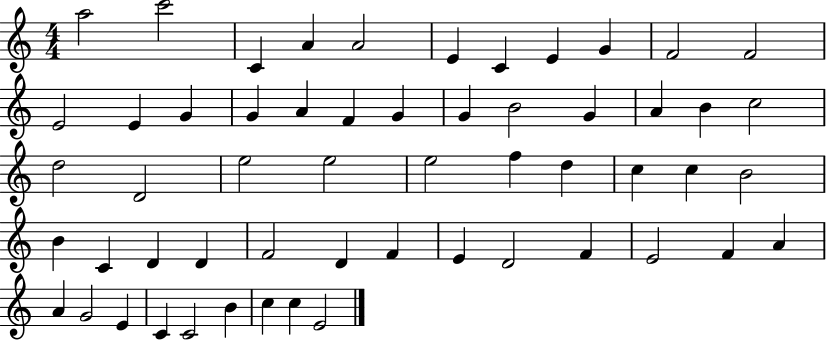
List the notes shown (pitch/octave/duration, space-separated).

A5/h C6/h C4/q A4/q A4/h E4/q C4/q E4/q G4/q F4/h F4/h E4/h E4/q G4/q G4/q A4/q F4/q G4/q G4/q B4/h G4/q A4/q B4/q C5/h D5/h D4/h E5/h E5/h E5/h F5/q D5/q C5/q C5/q B4/h B4/q C4/q D4/q D4/q F4/h D4/q F4/q E4/q D4/h F4/q E4/h F4/q A4/q A4/q G4/h E4/q C4/q C4/h B4/q C5/q C5/q E4/h